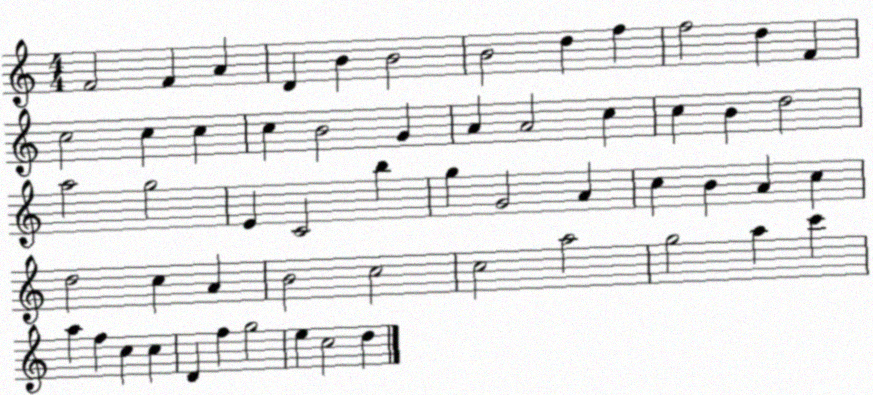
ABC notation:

X:1
T:
M:4/4
L:1/8
K:C
F4 F2 A2 | D2 B2 B4 | B4 d2 f2 | f4 d2 F2 |
c4 c2 c2 | c2 B4 G2 | A2 A4 c2 | c2 B2 d4 |
a4 g4 | E2 C4 b2 | g2 G4 A2 | c2 B2 A2 c2 |
d4 c2 A2 | B4 c4 | c4 a4 | g4 a2 c'2 |
a2 f2 c2 c2 | D2 f2 g4 | e2 c4 d2 |]